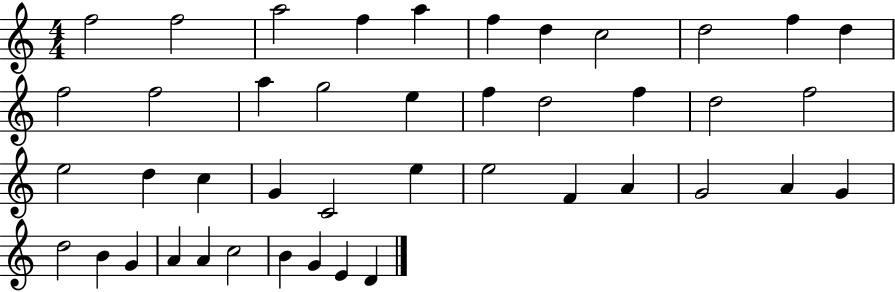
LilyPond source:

{
  \clef treble
  \numericTimeSignature
  \time 4/4
  \key c \major
  f''2 f''2 | a''2 f''4 a''4 | f''4 d''4 c''2 | d''2 f''4 d''4 | \break f''2 f''2 | a''4 g''2 e''4 | f''4 d''2 f''4 | d''2 f''2 | \break e''2 d''4 c''4 | g'4 c'2 e''4 | e''2 f'4 a'4 | g'2 a'4 g'4 | \break d''2 b'4 g'4 | a'4 a'4 c''2 | b'4 g'4 e'4 d'4 | \bar "|."
}